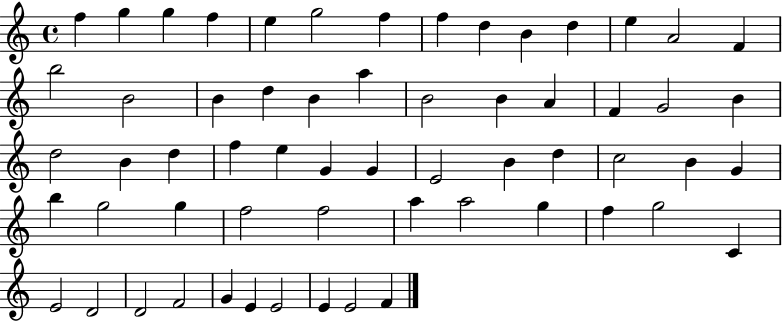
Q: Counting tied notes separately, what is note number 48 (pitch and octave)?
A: F5